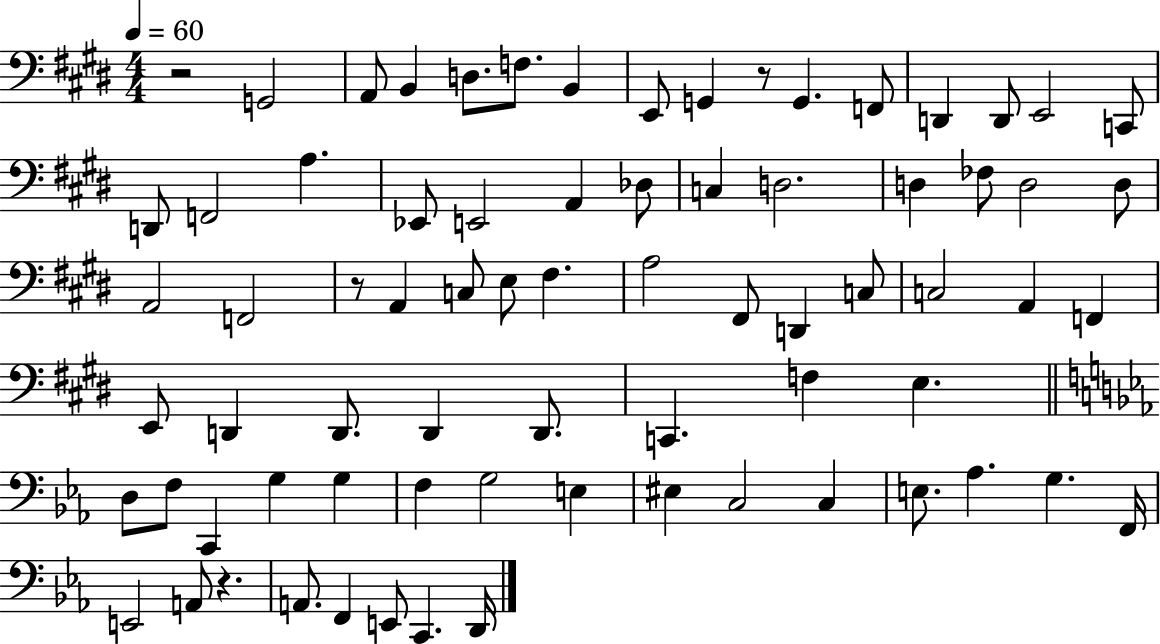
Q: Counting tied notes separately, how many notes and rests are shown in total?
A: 74